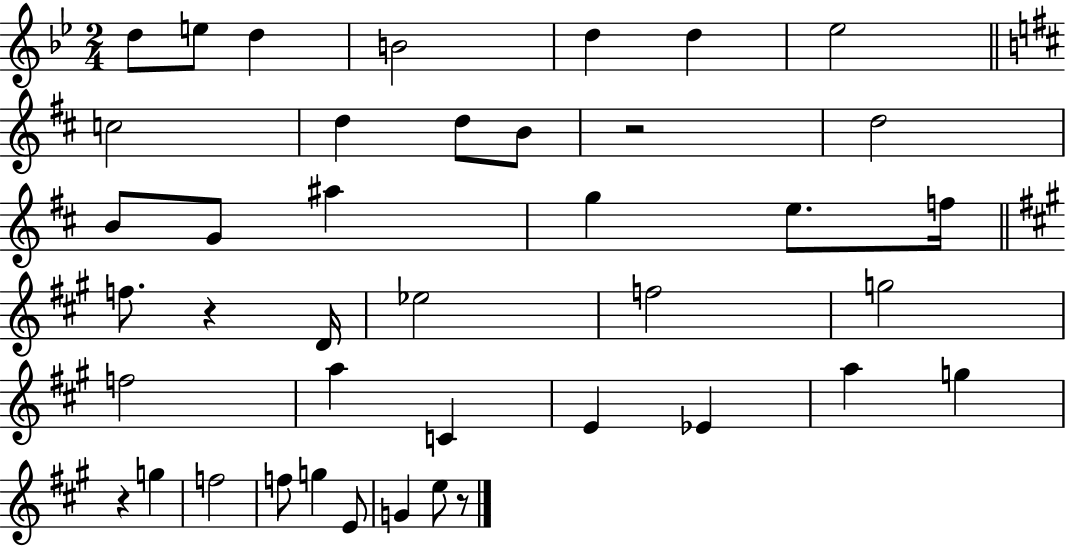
X:1
T:
M:2/4
L:1/8
K:Bb
d =e d2 | =B4 | d2 d2 | e4 ||
K:D
=c4 | d2 d B | z4 | d4 |
B G ^a2 | g2 e3/2 =f/2 ||
K:A
=f3/2 z2 D/2 | _e4 | =f4 | =g4 |
=f4 | a2 =C2 | E2 _E2 | a2 =g2 |
z2 =g2 | =f4 | =f =g2 E | =G2 e z |]